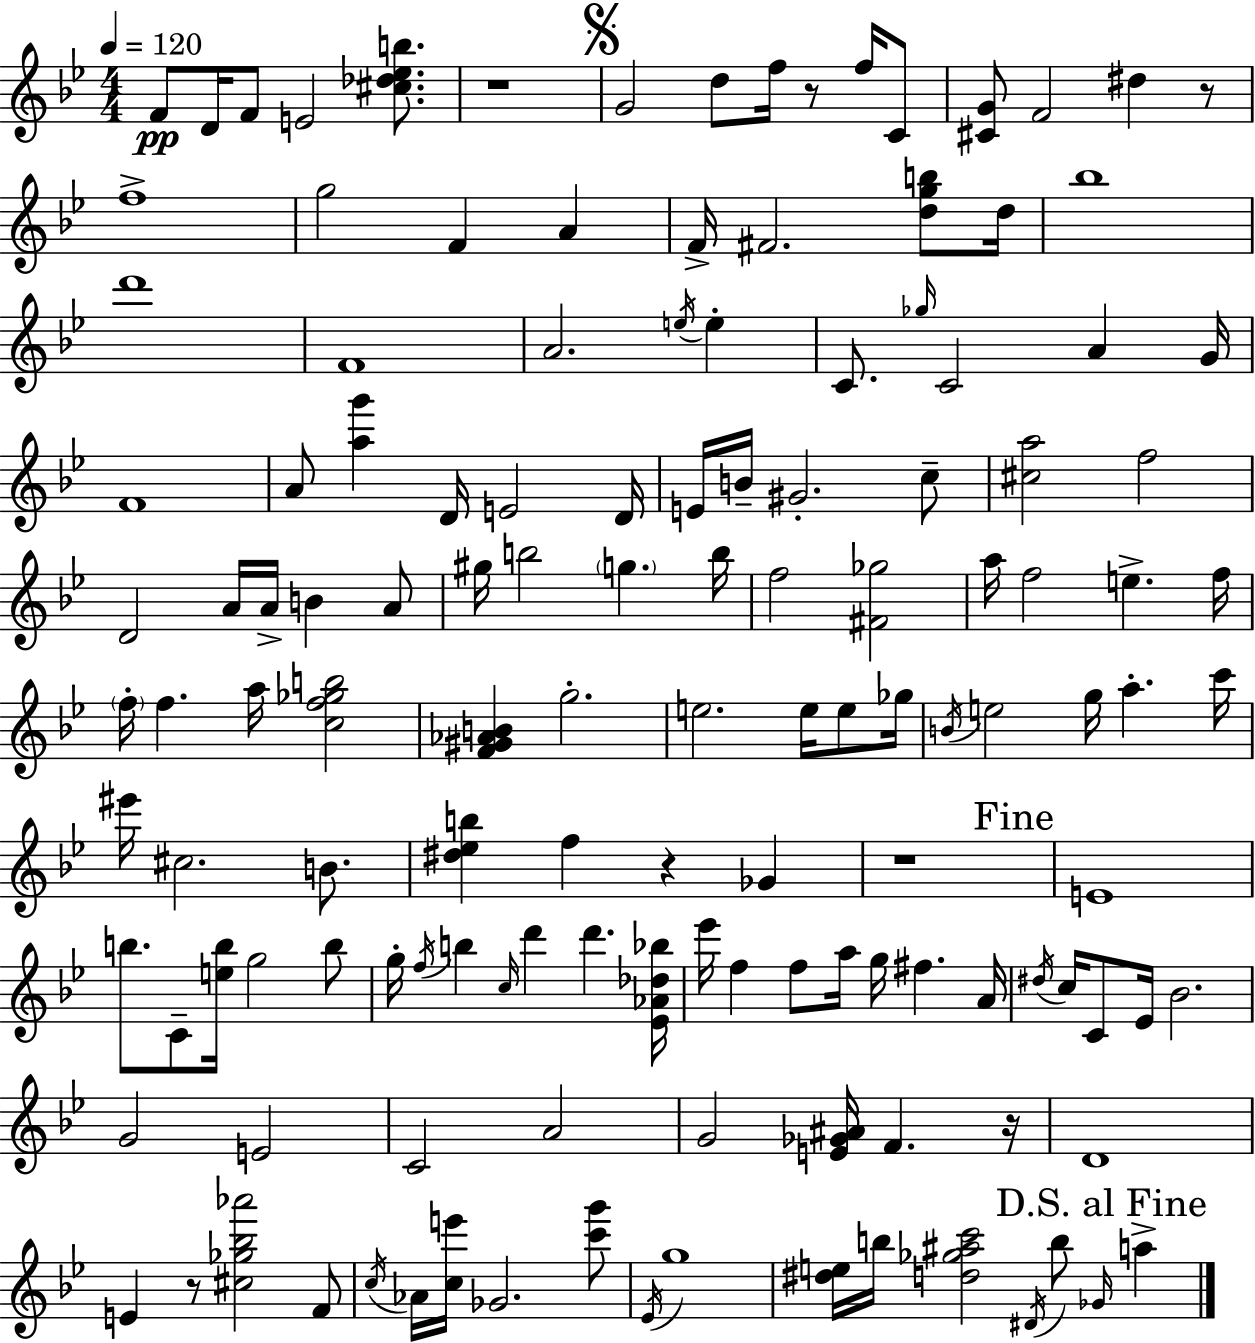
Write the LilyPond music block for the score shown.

{
  \clef treble
  \numericTimeSignature
  \time 4/4
  \key bes \major
  \tempo 4 = 120
  f'8\pp d'16 f'8 e'2 <cis'' des'' ees'' b''>8. | r1 | \mark \markup { \musicglyph "scripts.segno" } g'2 d''8 f''16 r8 f''16 c'8 | <cis' g'>8 f'2 dis''4 r8 | \break f''1-> | g''2 f'4 a'4 | f'16-> fis'2. <d'' g'' b''>8 d''16 | bes''1 | \break d'''1 | f'1 | a'2. \acciaccatura { e''16 } e''4-. | c'8. \grace { ges''16 } c'2 a'4 g'16 | \break f'1 | a'8 <a'' g'''>4 d'16 e'2 d'16 | e'16 b'16-- gis'2.-. c''8-- | <cis'' a''>2 f''2 | \break d'2 a'16 a'16-> b'4 a'8 | gis''16 b''2 \parenthesize g''4. b''16 | f''2 <fis' ges''>2 | a''16 f''2 e''4.-> f''16 | \break \parenthesize f''16-. f''4. a''16 <c'' f'' ges'' b''>2 | <f' gis' aes' b'>4 g''2.-. | e''2. e''16 e''8 ges''16 | \acciaccatura { b'16 } e''2 g''16 a''4.-. c'''16 | \break eis'''16 cis''2. b'8. | <dis'' ees'' b''>4 f''4 r4 ges'4 | r1 | \once \override Score.RehearsalMark.break-visibility = #begin-of-line-invisible \once \override Score.RehearsalMark.self-alignment-X = #RIGHT \mark "Fine" e'1 | \break b''8. c'8-- <e'' b''>16 g''2 b''8 | g''16-. \acciaccatura { f''16 } b''4 \grace { c''16 } d'''4 d'''4. <ees' aes' des'' bes''>16 | ees'''16 f''4 f''8 a''16 g''16 fis''4. a'16 | \acciaccatura { dis''16 } c''16 c'8 ees'16 bes'2. | \break g'2 e'2 | c'2 a'2 | g'2 <e' ges' ais'>16 f'4. r16 | d'1 | \break e'4 r8 <cis'' ges'' bes'' aes'''>2 f'8 | \acciaccatura { c''16 } aes'16 <c'' e'''>16 ges'2. <c''' g'''>8 | \acciaccatura { ees'16 } g''1 | <dis'' e''>16 b''16 <d'' ges'' ais'' c'''>2 \acciaccatura { dis'16 } b''8 \grace { ges'16 } a''4-> | \break \once \override Score.RehearsalMark.break-visibility = #begin-of-line-invisible \once \override Score.RehearsalMark.self-alignment-X = #RIGHT \mark "D.S. al Fine" \bar "|."
}